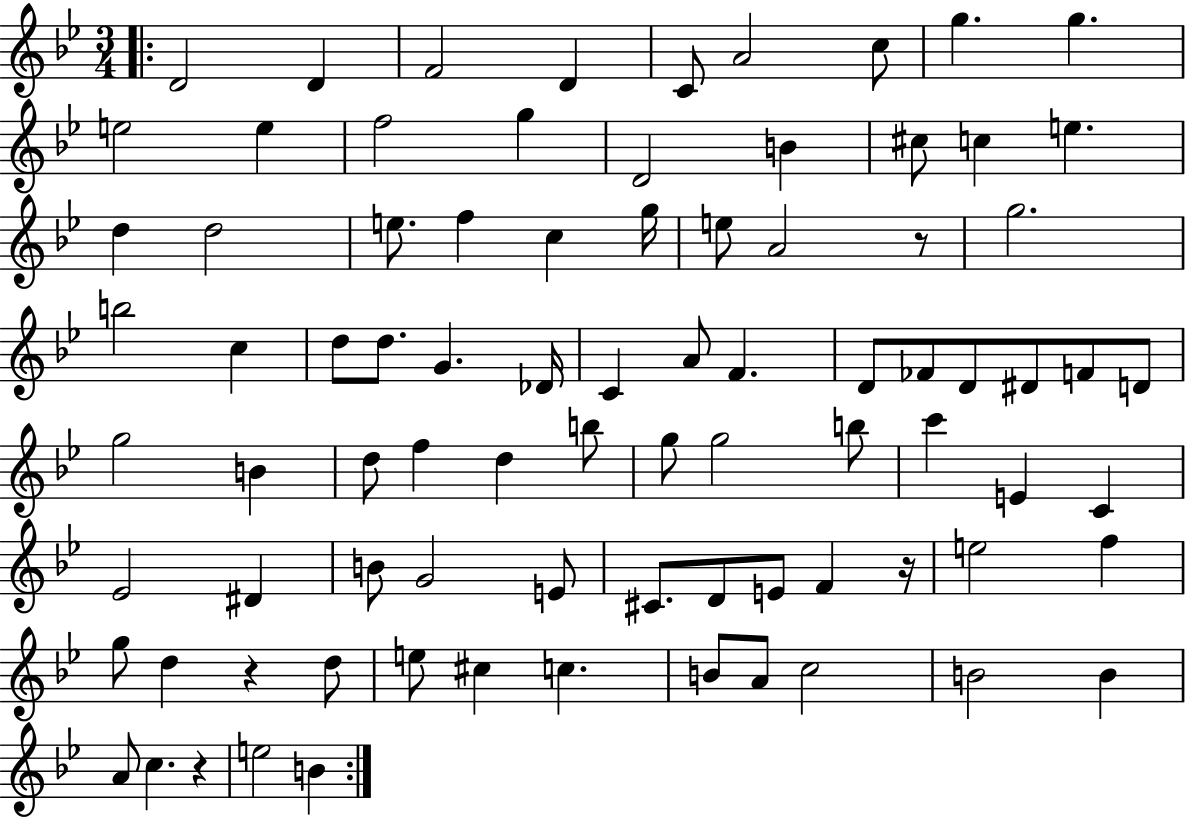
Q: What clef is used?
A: treble